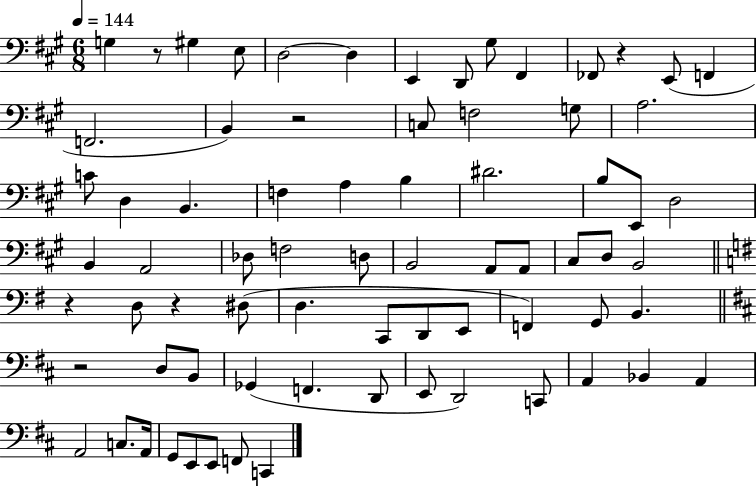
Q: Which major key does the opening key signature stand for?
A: A major